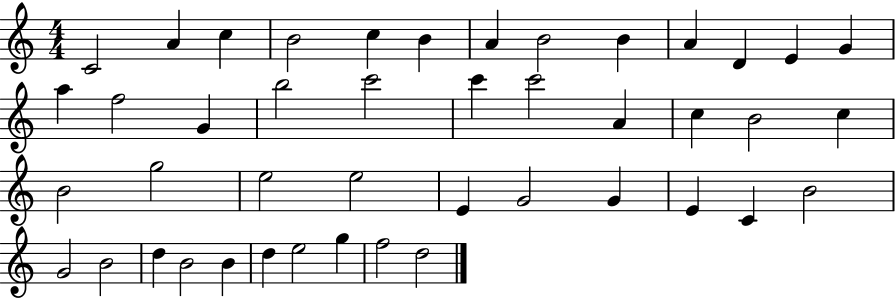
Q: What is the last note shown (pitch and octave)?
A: D5